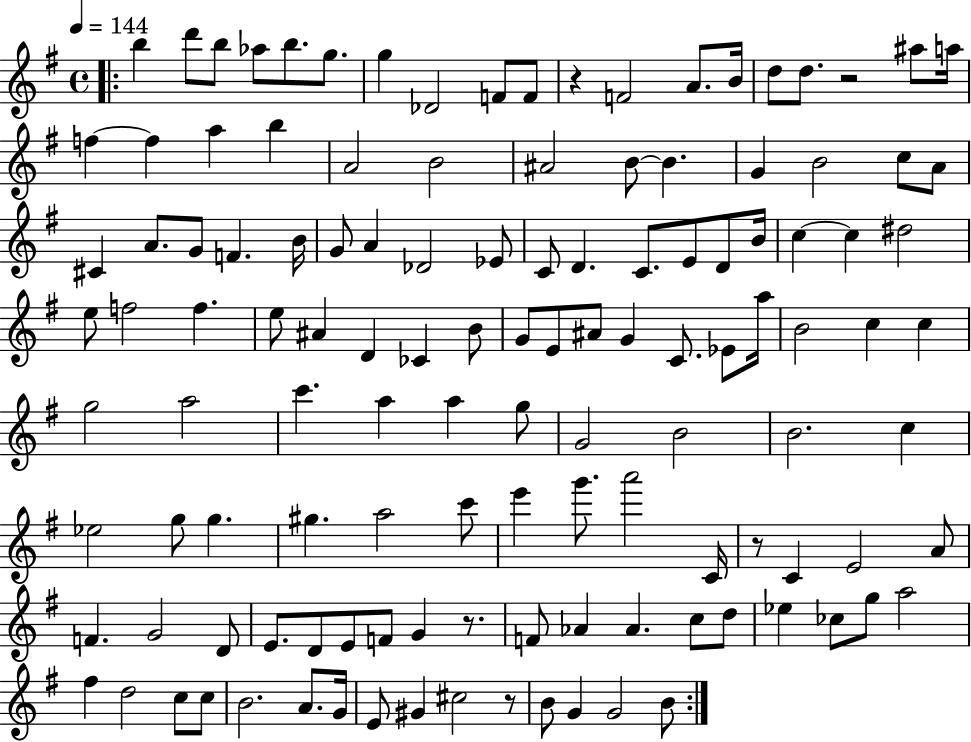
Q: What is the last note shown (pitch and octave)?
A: B4